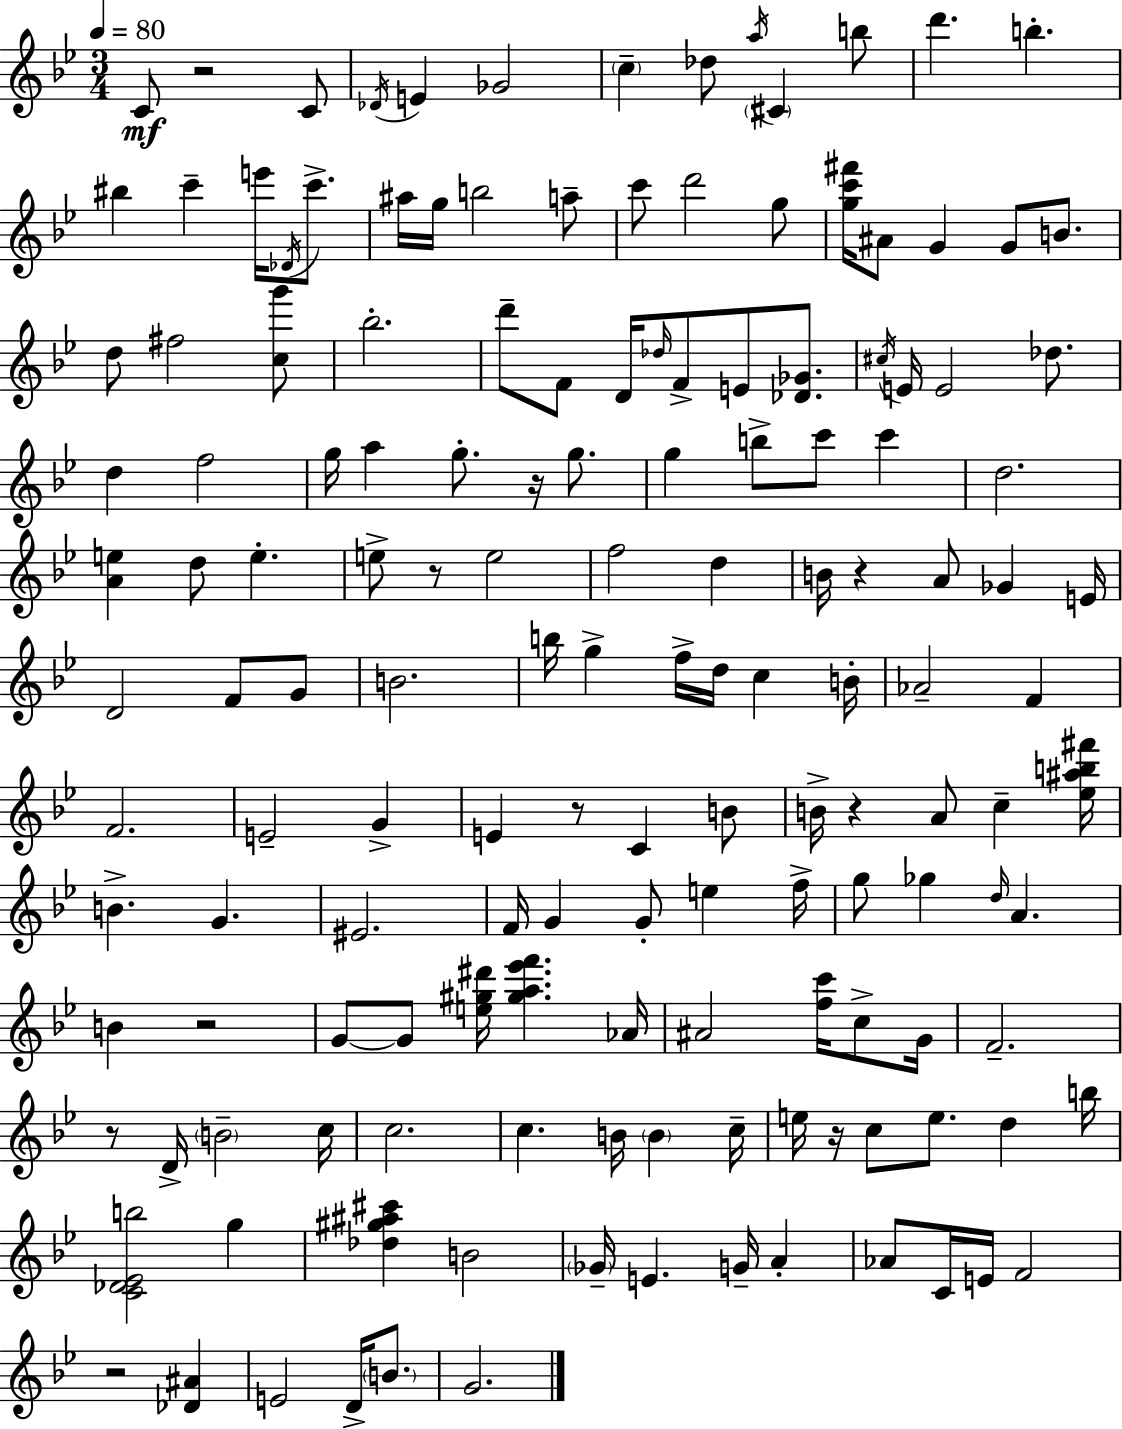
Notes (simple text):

C4/e R/h C4/e {Db4/s} E4/q Gb4/h C5/q Db5/e {A5/s} C#4/q B5/e D6/q. B5/q. B#5/q C6/q E6/s {Db4/s} C6/e. A#5/s G5/s B5/h A5/e C6/e D6/h G5/e [G5,C6,F#6]/s A#4/e G4/q G4/e B4/e. D5/e F#5/h [C5,G6]/e Bb5/h. D6/e F4/e D4/s {Db5/s} F4/e E4/e [Db4,Gb4]/e. {C#5/s} E4/s E4/h Db5/e. D5/q F5/h G5/s A5/q G5/e. R/s G5/e. G5/q B5/e C6/e C6/q D5/h. [A4,E5]/q D5/e E5/q. E5/e R/e E5/h F5/h D5/q B4/s R/q A4/e Gb4/q E4/s D4/h F4/e G4/e B4/h. B5/s G5/q F5/s D5/s C5/q B4/s Ab4/h F4/q F4/h. E4/h G4/q E4/q R/e C4/q B4/e B4/s R/q A4/e C5/q [Eb5,A#5,B5,F#6]/s B4/q. G4/q. E#4/h. F4/s G4/q G4/e E5/q F5/s G5/e Gb5/q {D5/s} A4/q. B4/q R/h G4/e G4/e [E5,G#5,D#6]/s [G#5,A5,Eb6,F6]/q. Ab4/s A#4/h [F5,C6]/s C5/e G4/s F4/h. R/e D4/s B4/h C5/s C5/h. C5/q. B4/s B4/q C5/s E5/s R/s C5/e E5/e. D5/q B5/s [C4,Db4,Eb4,B5]/h G5/q [Db5,G#5,A#5,C#6]/q B4/h Gb4/s E4/q. G4/s A4/q Ab4/e C4/s E4/s F4/h R/h [Db4,A#4]/q E4/h D4/s B4/e. G4/h.